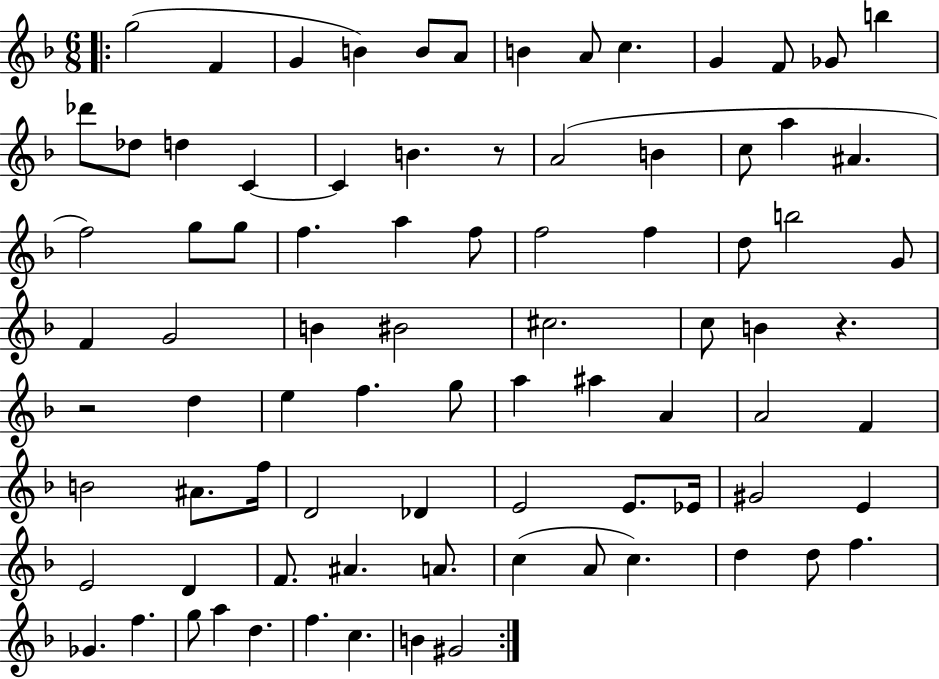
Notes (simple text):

G5/h F4/q G4/q B4/q B4/e A4/e B4/q A4/e C5/q. G4/q F4/e Gb4/e B5/q Db6/e Db5/e D5/q C4/q C4/q B4/q. R/e A4/h B4/q C5/e A5/q A#4/q. F5/h G5/e G5/e F5/q. A5/q F5/e F5/h F5/q D5/e B5/h G4/e F4/q G4/h B4/q B#4/h C#5/h. C5/e B4/q R/q. R/h D5/q E5/q F5/q. G5/e A5/q A#5/q A4/q A4/h F4/q B4/h A#4/e. F5/s D4/h Db4/q E4/h E4/e. Eb4/s G#4/h E4/q E4/h D4/q F4/e. A#4/q. A4/e. C5/q A4/e C5/q. D5/q D5/e F5/q. Gb4/q. F5/q. G5/e A5/q D5/q. F5/q. C5/q. B4/q G#4/h